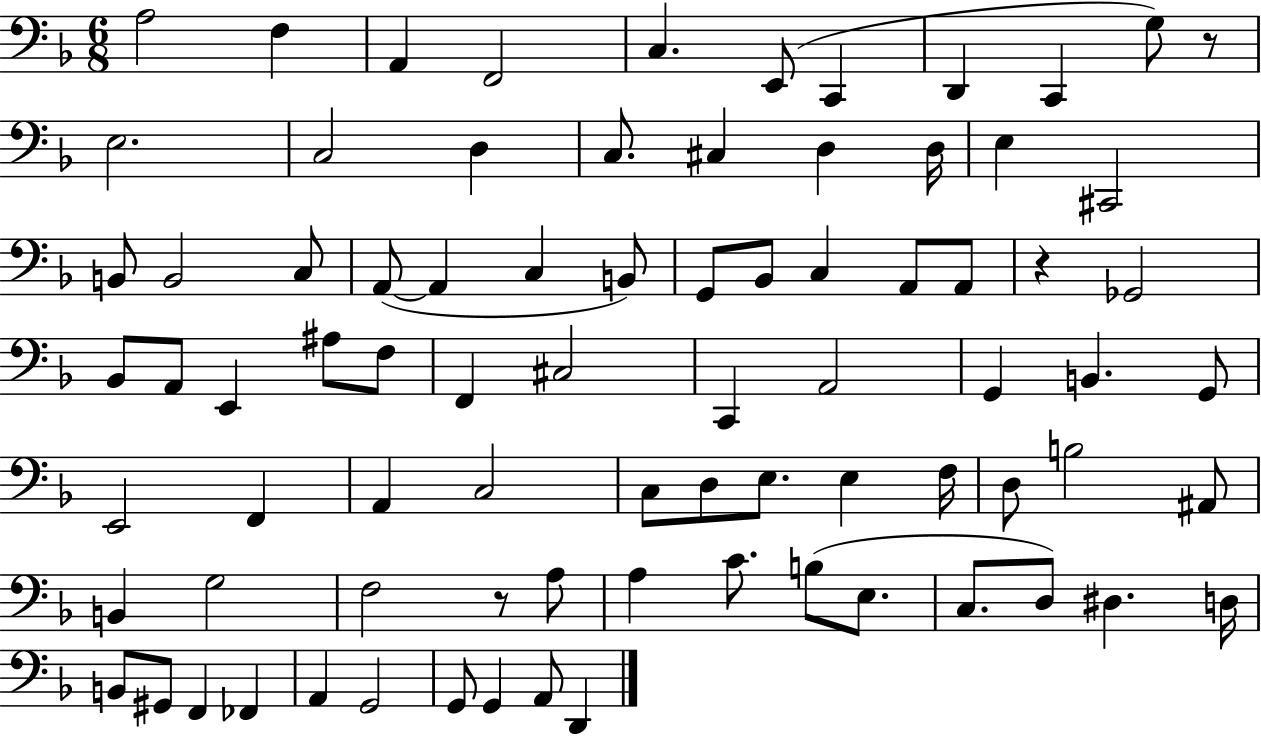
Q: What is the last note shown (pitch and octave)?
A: D2